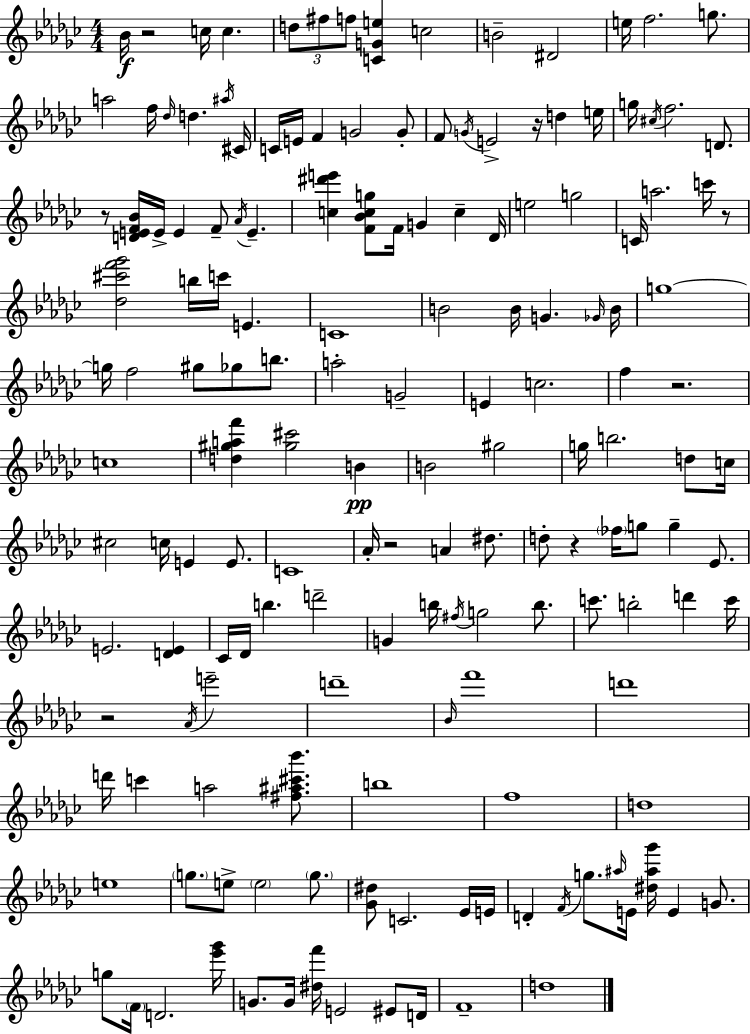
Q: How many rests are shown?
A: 8